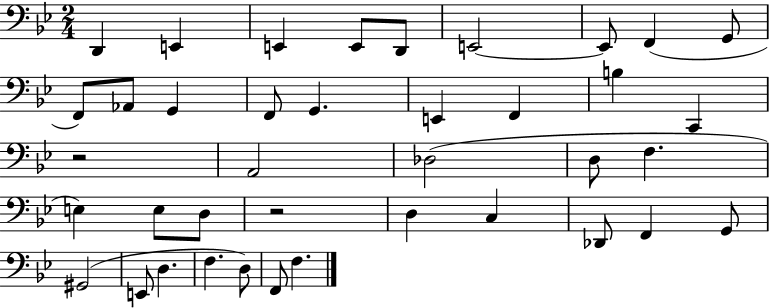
{
  \clef bass
  \numericTimeSignature
  \time 2/4
  \key bes \major
  d,4 e,4 | e,4 e,8 d,8 | e,2~ | e,8 f,4( g,8 | \break f,8) aes,8 g,4 | f,8 g,4. | e,4 f,4 | b4 c,4 | \break r2 | a,2 | des2( | d8 f4. | \break e4) e8 d8 | r2 | d4 c4 | des,8 f,4 g,8 | \break gis,2( | e,8 d4. | f4. d8) | f,8 f4. | \break \bar "|."
}